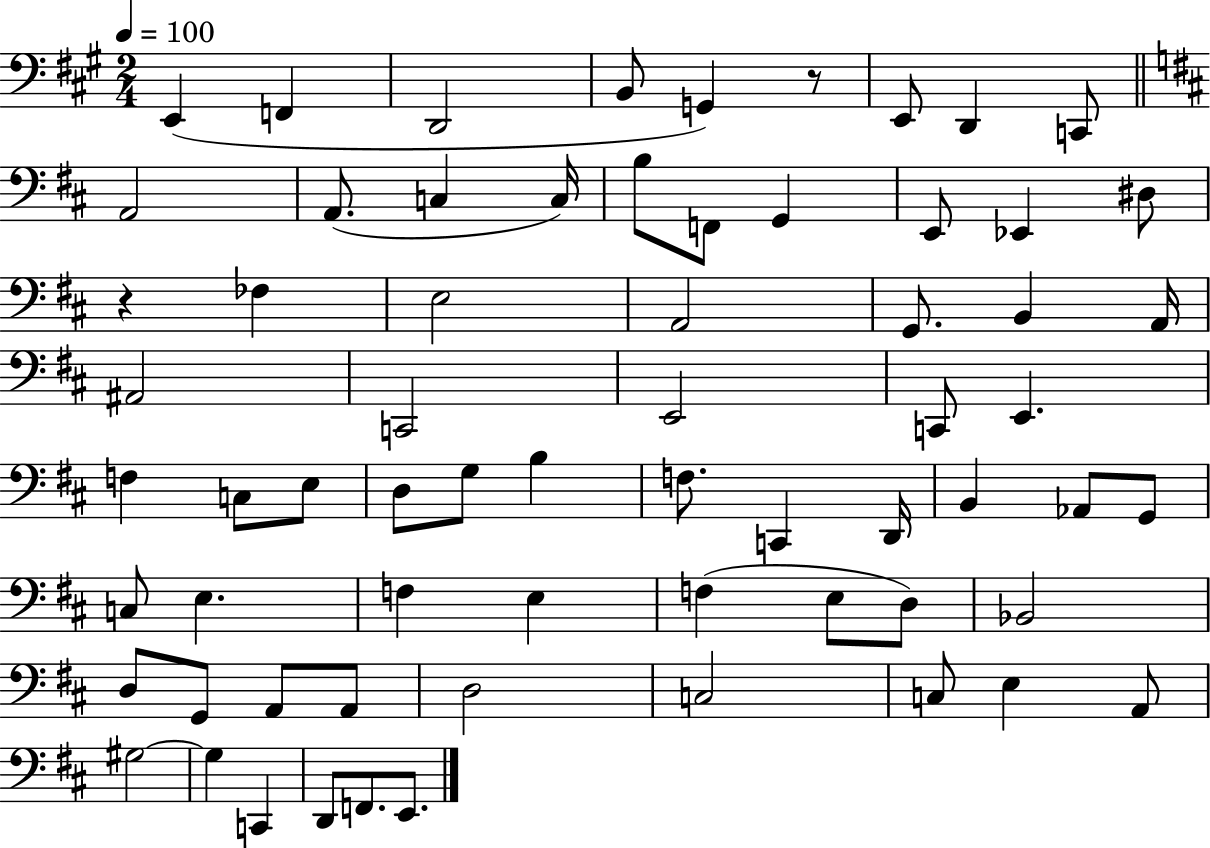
E2/q F2/q D2/h B2/e G2/q R/e E2/e D2/q C2/e A2/h A2/e. C3/q C3/s B3/e F2/e G2/q E2/e Eb2/q D#3/e R/q Fb3/q E3/h A2/h G2/e. B2/q A2/s A#2/h C2/h E2/h C2/e E2/q. F3/q C3/e E3/e D3/e G3/e B3/q F3/e. C2/q D2/s B2/q Ab2/e G2/e C3/e E3/q. F3/q E3/q F3/q E3/e D3/e Bb2/h D3/e G2/e A2/e A2/e D3/h C3/h C3/e E3/q A2/e G#3/h G#3/q C2/q D2/e F2/e. E2/e.